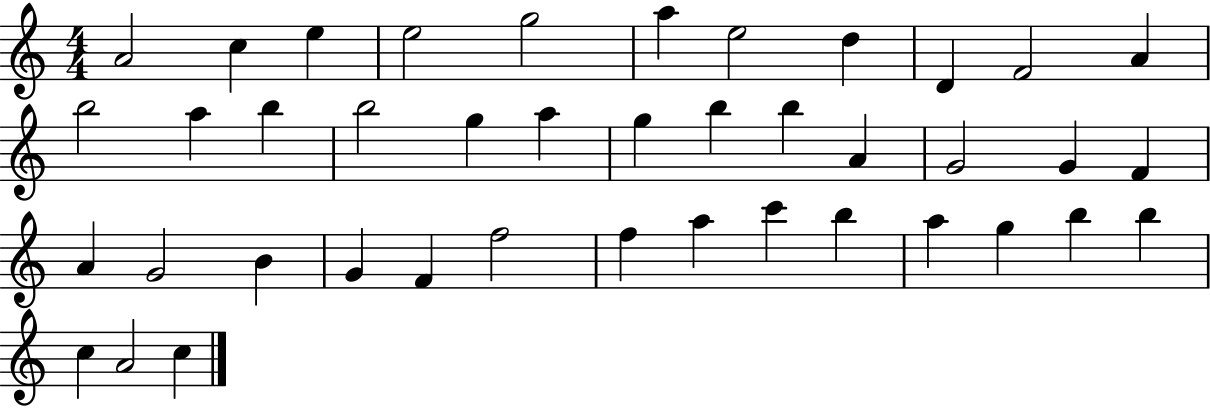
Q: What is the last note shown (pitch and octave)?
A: C5